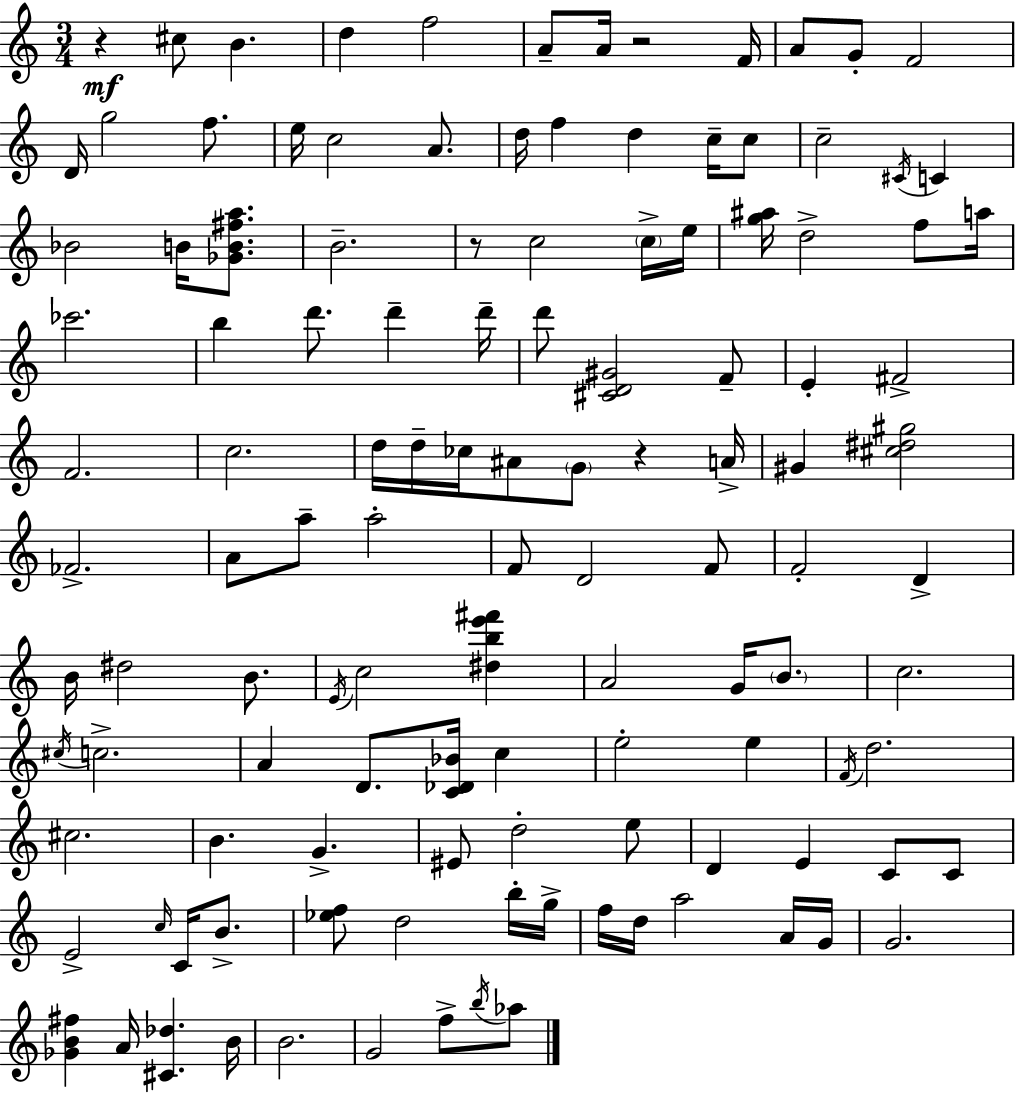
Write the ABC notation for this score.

X:1
T:
M:3/4
L:1/8
K:Am
!mf!z2 ^c B3 | d2 f4 | !tenuto!A A/2 z4 F/2 | A .G F4 |
D/2 g4 f3/2 | e/2 c4 A3/2 | d/2 f2 d2 !tenuto!c/2 c | !tenuto!c4 {/^C/2} =C2 |
_B4 =B/2 [_G=B^fa]3/2 | !tenuto!B6 | z c4 !accent!c/2 e/2 | [g^a]/2 !accent!d4 f =a/2 |
_c'6 | b2 d'3/2 !tenuto!d'2 !tenuto!d'/2 | d' [^CD^G]4 !tenuto!F | .E2 !accent!^F4 |
F6 | c6 | d/2 !tenuto!d/2 _c/2 ^A G z2 !accent!=A/2 | ^G2 [^c^d^g]4 |
!accent!_F6 | A !tenuto!a .a4 | F D4 F | .F4 !accent!D2 |
B/2 ^d4 B3/2 | {/E/2} c4 [^dbe'^f']2 | A4 G/2 B3/2 | c6 |
{/^c/2} !accent!=c6 | A2 D3/2 [C_D_B]/2 c2 | .e4 e2 | {/F/2} d6 |
^c6 | B3 !accent!G3 | ^E .d4 =e | D2 E2 C C |
!accent!E4 {c/2} C/2 !accent!B3/2 | [_ef] d4 .b/2 !accent!g/2 | f/2 d/2 a4 A/2 G/2 | G6 |
[_GB^f]2 A/2 [^C_d]3 B/2 | B6 | G4 !accent!f {/b/2} _a |]